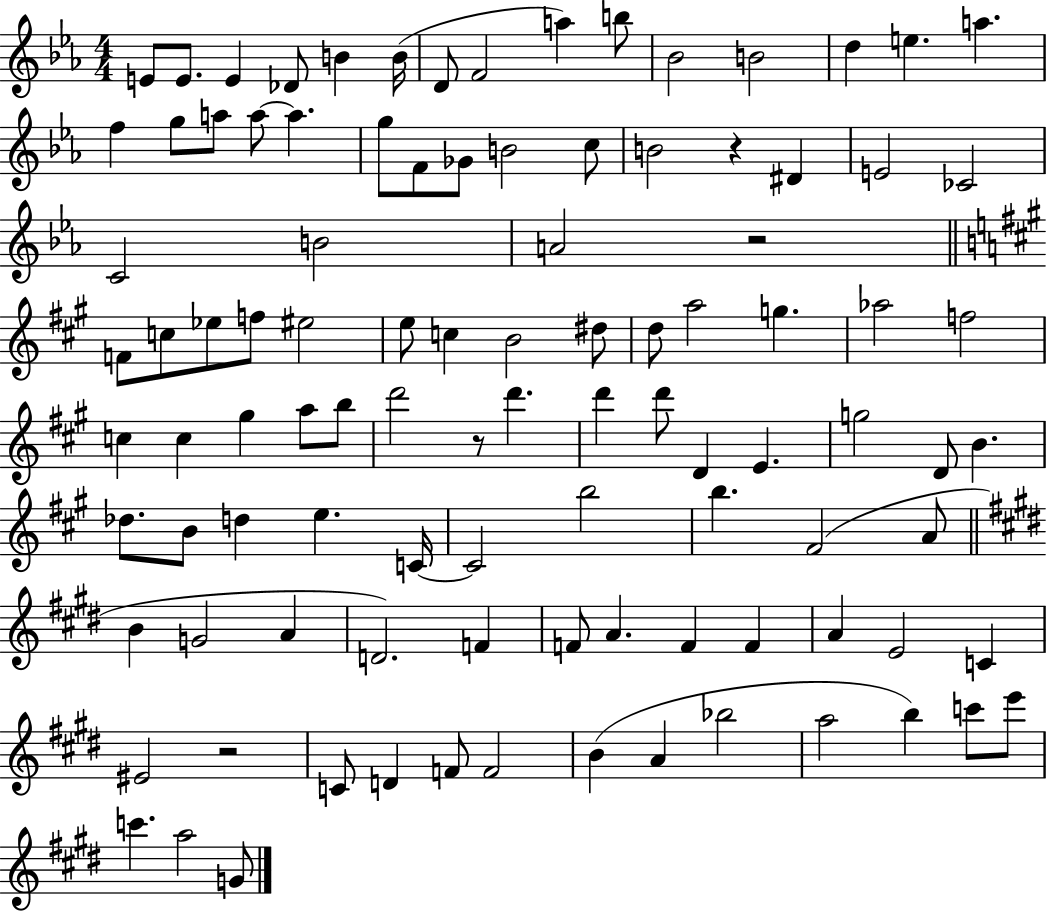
{
  \clef treble
  \numericTimeSignature
  \time 4/4
  \key ees \major
  e'8 e'8. e'4 des'8 b'4 b'16( | d'8 f'2 a''4) b''8 | bes'2 b'2 | d''4 e''4. a''4. | \break f''4 g''8 a''8 a''8~ a''4. | g''8 f'8 ges'8 b'2 c''8 | b'2 r4 dis'4 | e'2 ces'2 | \break c'2 b'2 | a'2 r2 | \bar "||" \break \key a \major f'8 c''8 ees''8 f''8 eis''2 | e''8 c''4 b'2 dis''8 | d''8 a''2 g''4. | aes''2 f''2 | \break c''4 c''4 gis''4 a''8 b''8 | d'''2 r8 d'''4. | d'''4 d'''8 d'4 e'4. | g''2 d'8 b'4. | \break des''8. b'8 d''4 e''4. c'16~ | c'2 b''2 | b''4. fis'2( a'8 | \bar "||" \break \key e \major b'4 g'2 a'4 | d'2.) f'4 | f'8 a'4. f'4 f'4 | a'4 e'2 c'4 | \break eis'2 r2 | c'8 d'4 f'8 f'2 | b'4( a'4 bes''2 | a''2 b''4) c'''8 e'''8 | \break c'''4. a''2 g'8 | \bar "|."
}